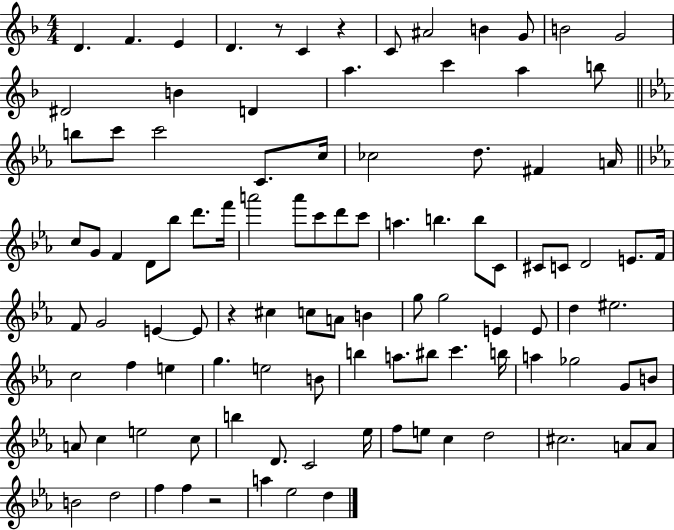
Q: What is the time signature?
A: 4/4